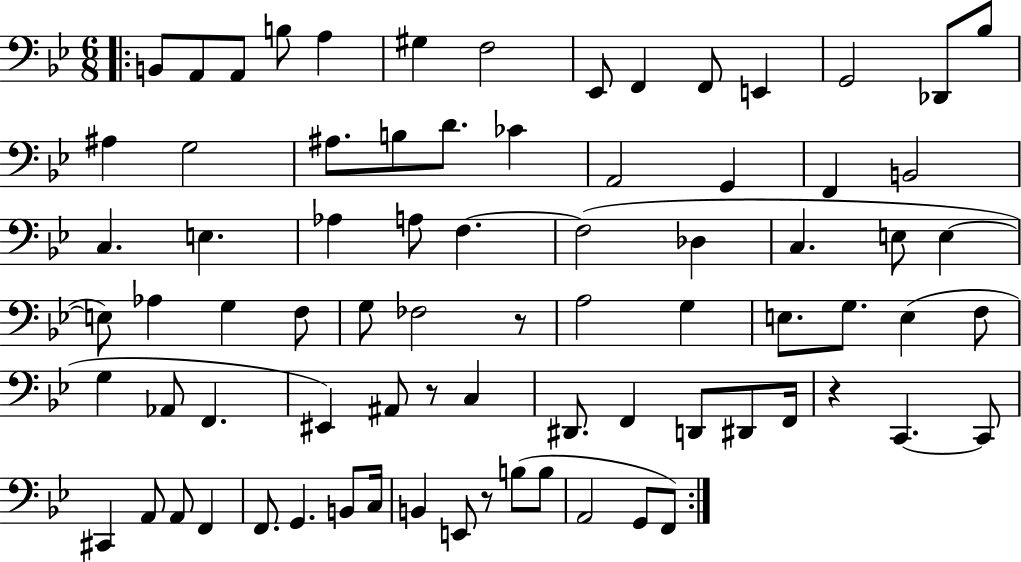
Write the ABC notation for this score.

X:1
T:
M:6/8
L:1/8
K:Bb clef=bass
|: =B,, A,, A,, =B, A,2 | ^G,2 F,4 | E,, F,,2 F,, =E,,2 | G,,4 _D,, B, |
^A,2 G,4 | ^A,3/2 =B, D3/2 _C2 | A,,4 G,,2 | F,,2 =B,,4 |
C,3 =E,3 | _A,2 =A, F,3- | (F,4 _D,2 | C,3 =E, =E,2- |
=E,) _A,2 G,2 F, | G, _F,4 z | A,4 G,2 | =E,3/2 G,3/2 (=E,2 F, |
G,2 _A,, F,,3 | ^E,,2) ^A,, z C,2 | ^D,,3/2 F,,2 =D,, ^D,, F,,/2 | z2 C,,3- C,, |
^C,,2 A,, A,, F,,2 | F,,3/2 G,,3 =B,, C,/2 | =B,,2 =E,, z (=B, =B, | A,,4 G,, F,,) :|